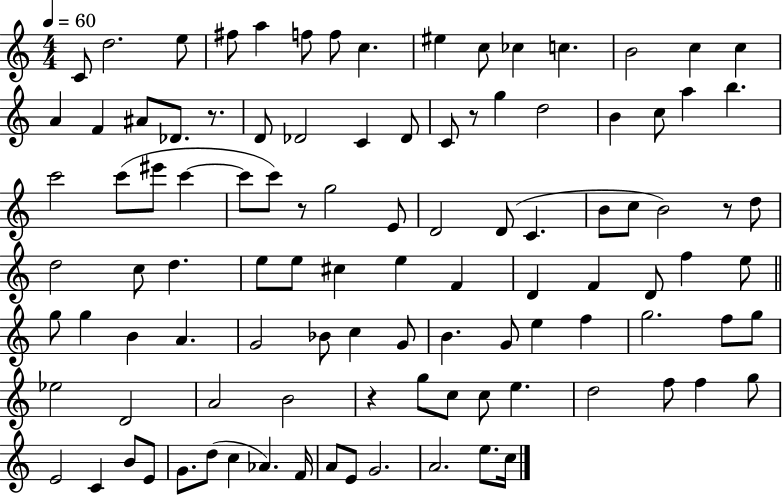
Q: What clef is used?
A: treble